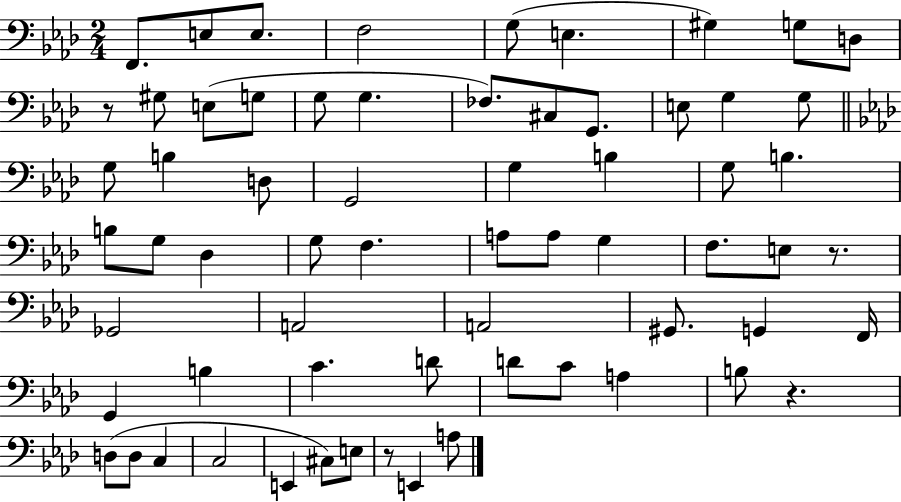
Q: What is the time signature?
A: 2/4